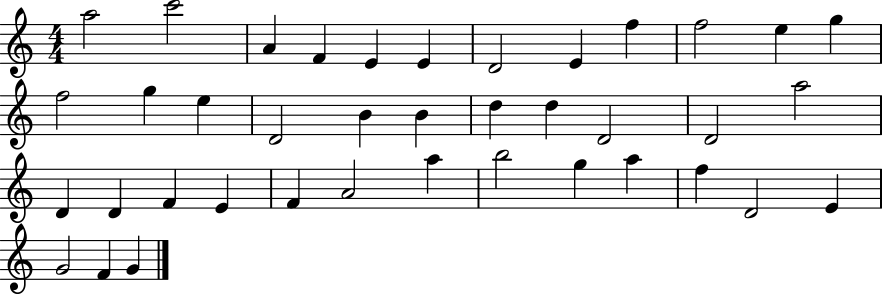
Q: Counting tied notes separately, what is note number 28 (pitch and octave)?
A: F4